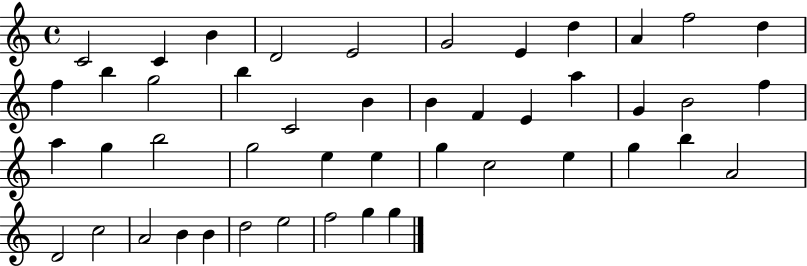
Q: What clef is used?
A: treble